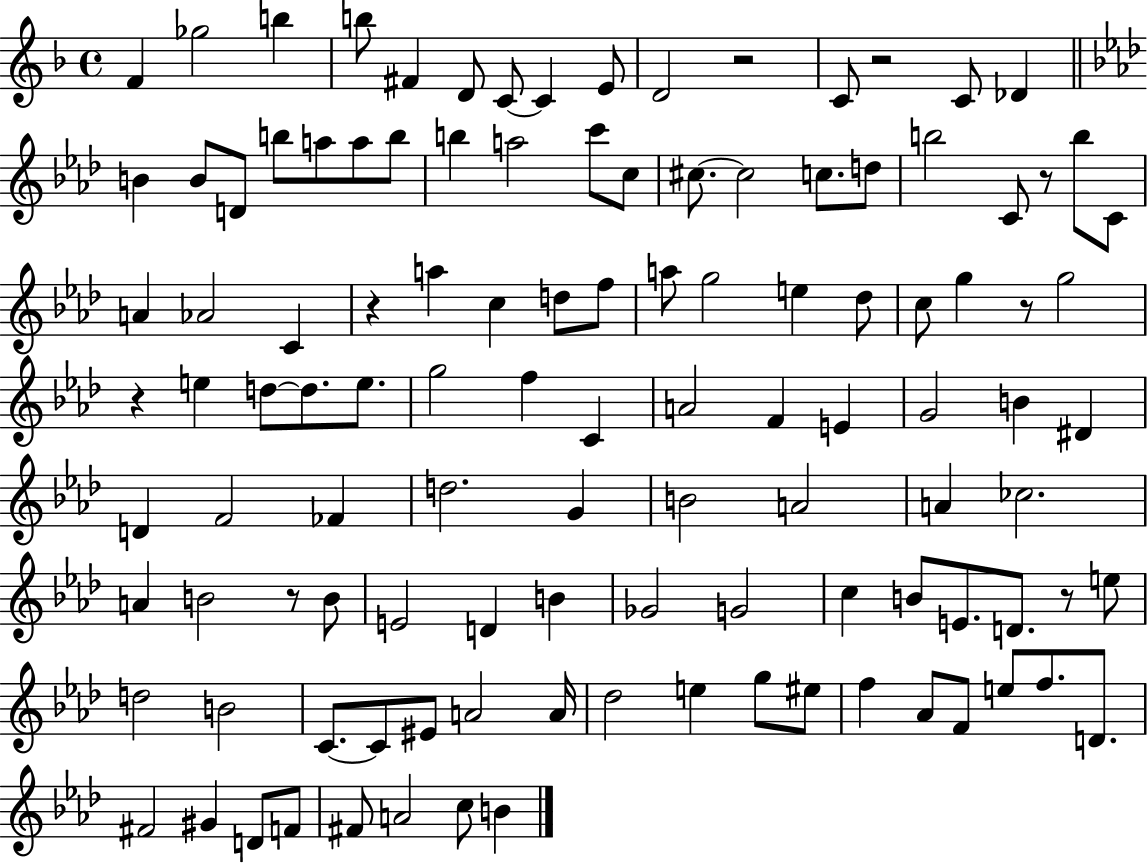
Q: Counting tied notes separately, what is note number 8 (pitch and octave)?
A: C4